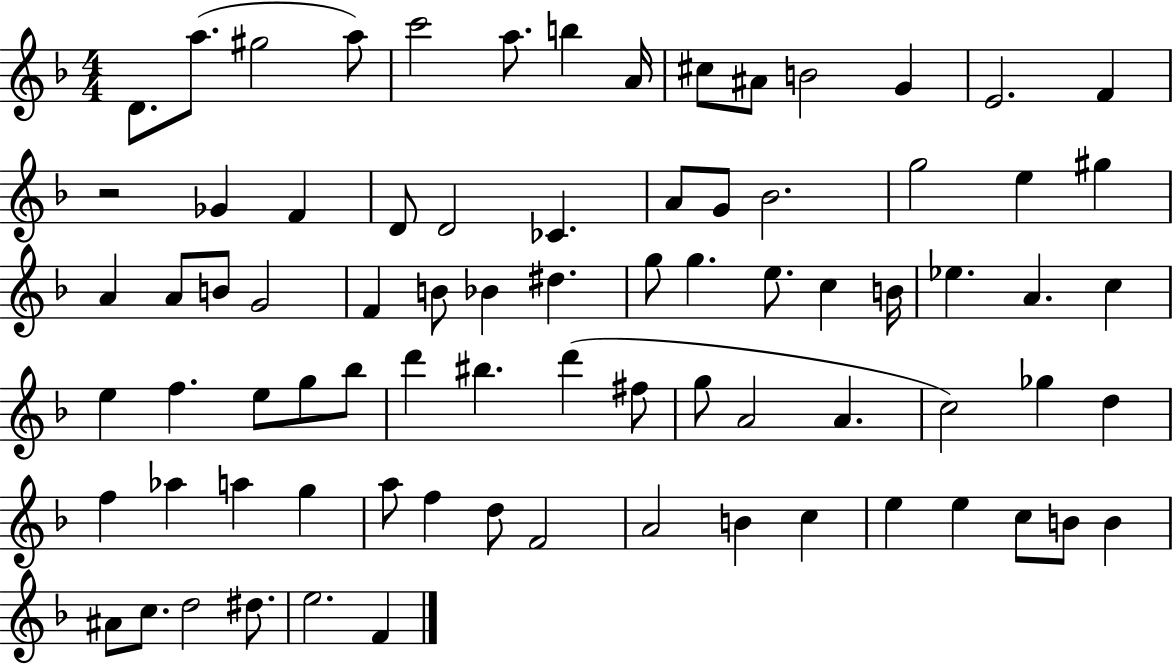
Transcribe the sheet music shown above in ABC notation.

X:1
T:
M:4/4
L:1/8
K:F
D3/2 (a3/2 ^g4 a) | c'4 a3/2 =b2 A/2 | ^c ^A =B4 G2 | E6 F2 |
z4 _G2 F2 | D D4 _C3 | A G B6 | g4 e2 ^g2 |
A2 A =B G4 | F2 =B _B2 ^d3 | g g3 e3/2 c2 =B/2 | _e3 A3 c2 |
e2 f3 e g b | d'2 ^b3 (d'2 ^f | g A4 A3 | c4) _g2 d2 |
f2 _a2 =a2 g2 | a f2 d F4 | A4 =B2 c2 | e2 e2 c =B =B2 |
^A c3/2 d4 ^d3/2 | e6 F2 |]